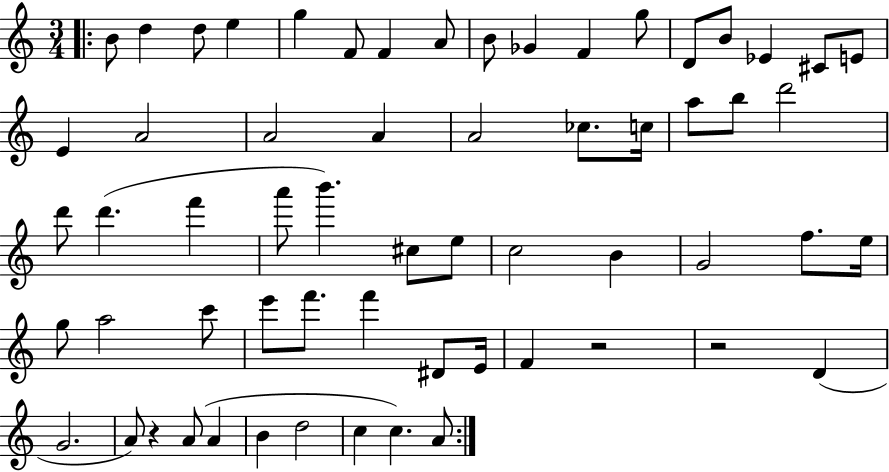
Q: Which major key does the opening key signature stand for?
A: C major